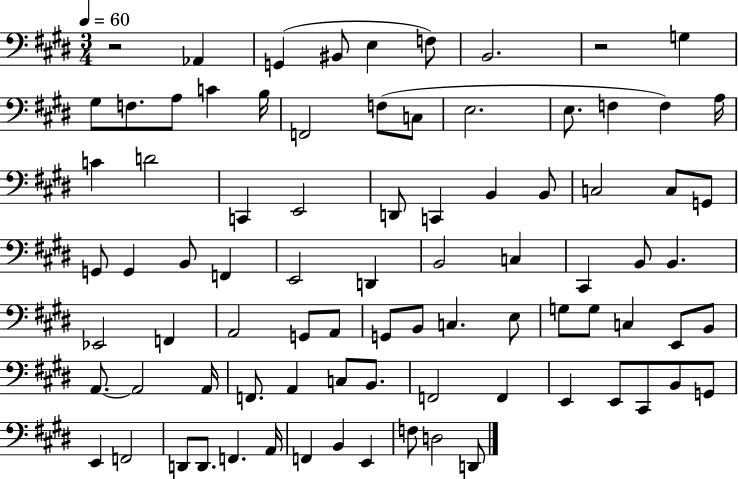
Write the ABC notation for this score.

X:1
T:
M:3/4
L:1/8
Q:1/4=60
K:E clef=bass
z4 _A,,2 | (=G,,2 ^B,, E,2 =F,) | B,,6 | z4 =G,2 |
G, =F,3/2 A, =C2 B,/2 | =F,,4 (=F, =C, | E,6 | E,3/2 =F,2 =F,2) A,/2 |
=C2 =D4 | =C,,2 E,,4 | =D,, =C,,2 B,,2 B,, | =C,4 =C, =G,, |
=G,, =G,,2 B,, =F,,2 | E,,4 =D,,2 | B,,4 =C,2 | C,,2 B,, B,,3 |
_E,,4 =F,,2 | A,,4 =G,, A,, | =G,, B,, =C,3 E, | =G, =G, =C,2 E,, B,, |
A,,3/2- A,,4 A,,/2 | =F,,3/2 A,,2 =C, B,,3/2 | =F,,4 =F,,2 | E,,2 E,, C,, B,, =G,, |
E,,2 =F,,4 | =D,, =D,,3/2 =F,,3 A,,/2 | =F,,2 B,,2 E,,2 | =F, =D,4 =D,, |]